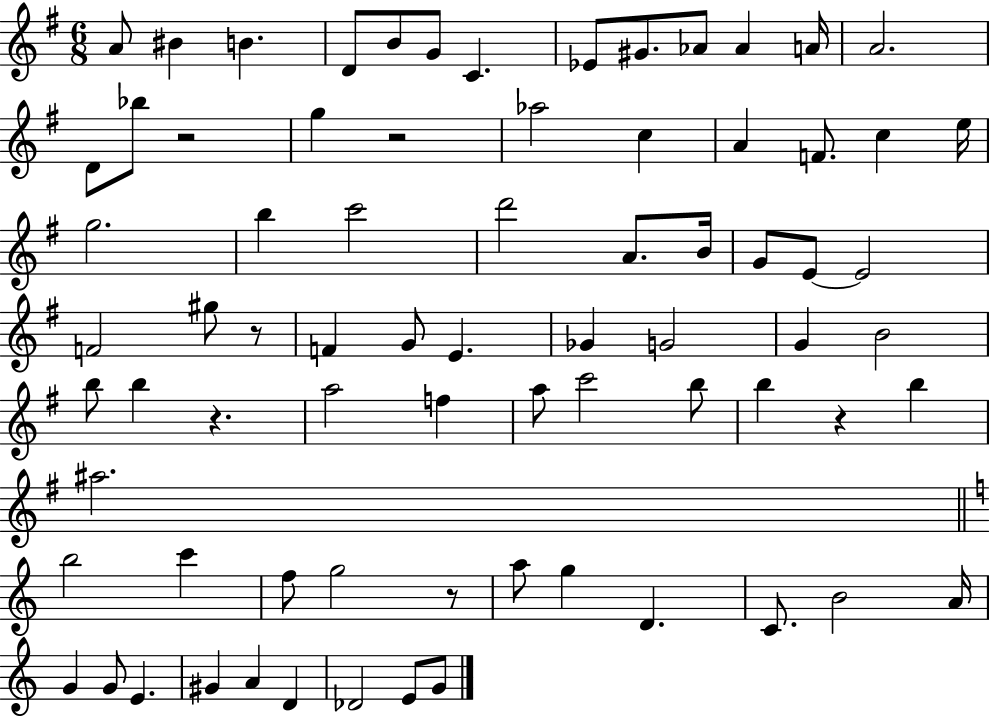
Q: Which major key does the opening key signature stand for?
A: G major